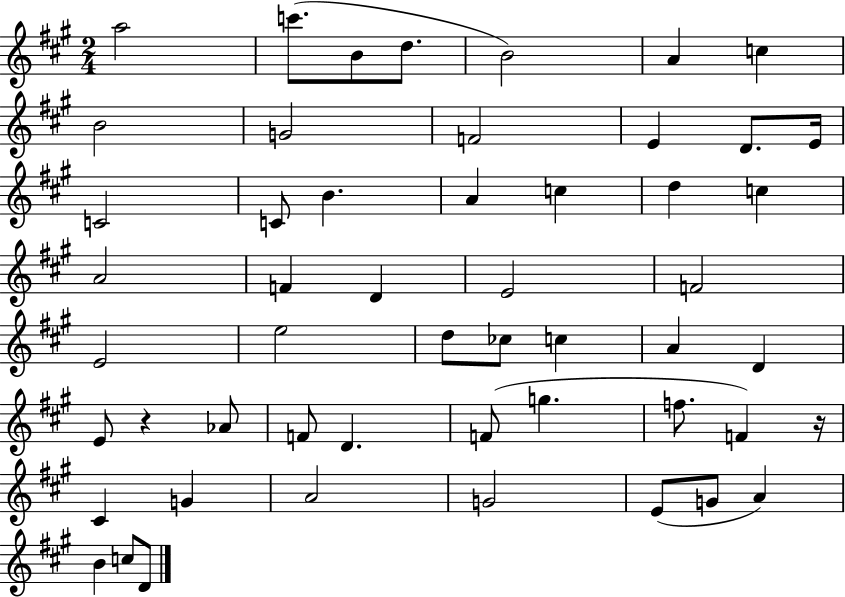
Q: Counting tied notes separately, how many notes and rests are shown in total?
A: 52